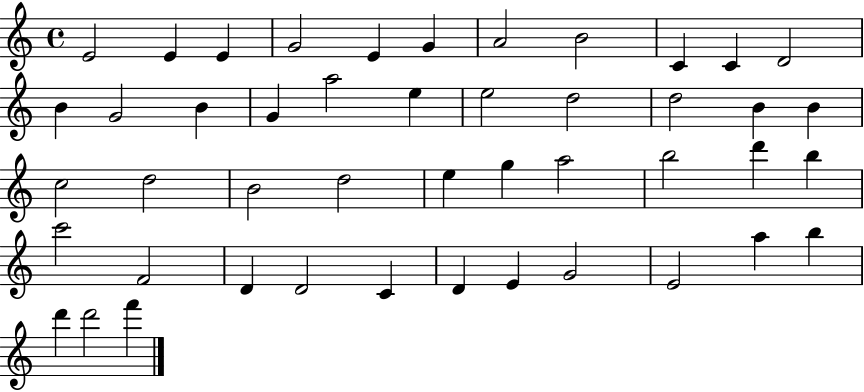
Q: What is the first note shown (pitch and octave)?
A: E4